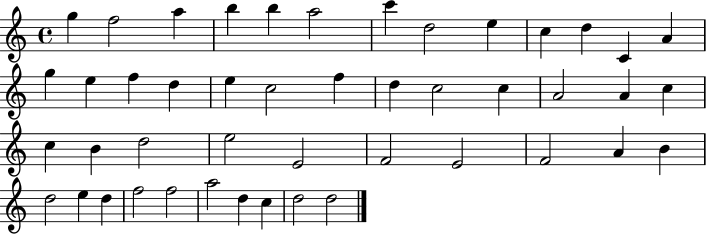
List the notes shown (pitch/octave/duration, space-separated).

G5/q F5/h A5/q B5/q B5/q A5/h C6/q D5/h E5/q C5/q D5/q C4/q A4/q G5/q E5/q F5/q D5/q E5/q C5/h F5/q D5/q C5/h C5/q A4/h A4/q C5/q C5/q B4/q D5/h E5/h E4/h F4/h E4/h F4/h A4/q B4/q D5/h E5/q D5/q F5/h F5/h A5/h D5/q C5/q D5/h D5/h